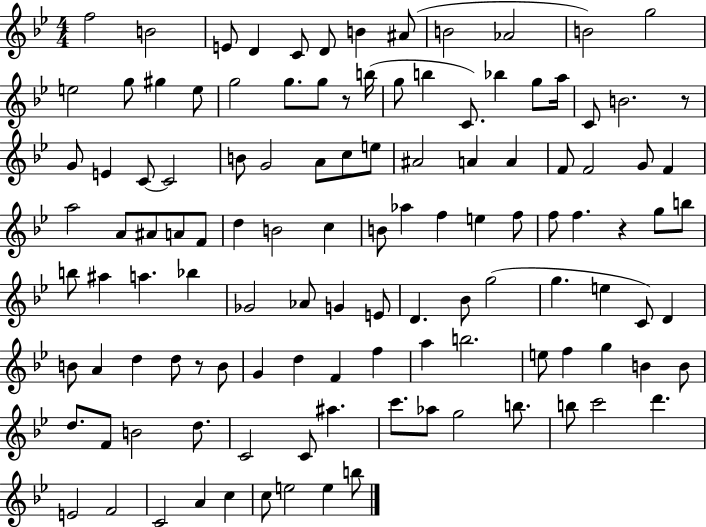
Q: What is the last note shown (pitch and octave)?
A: B5